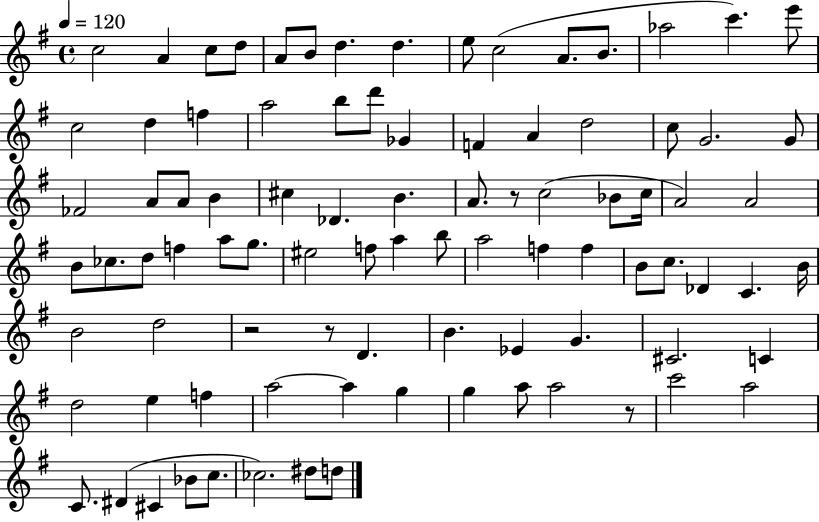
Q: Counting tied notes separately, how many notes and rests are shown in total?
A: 90